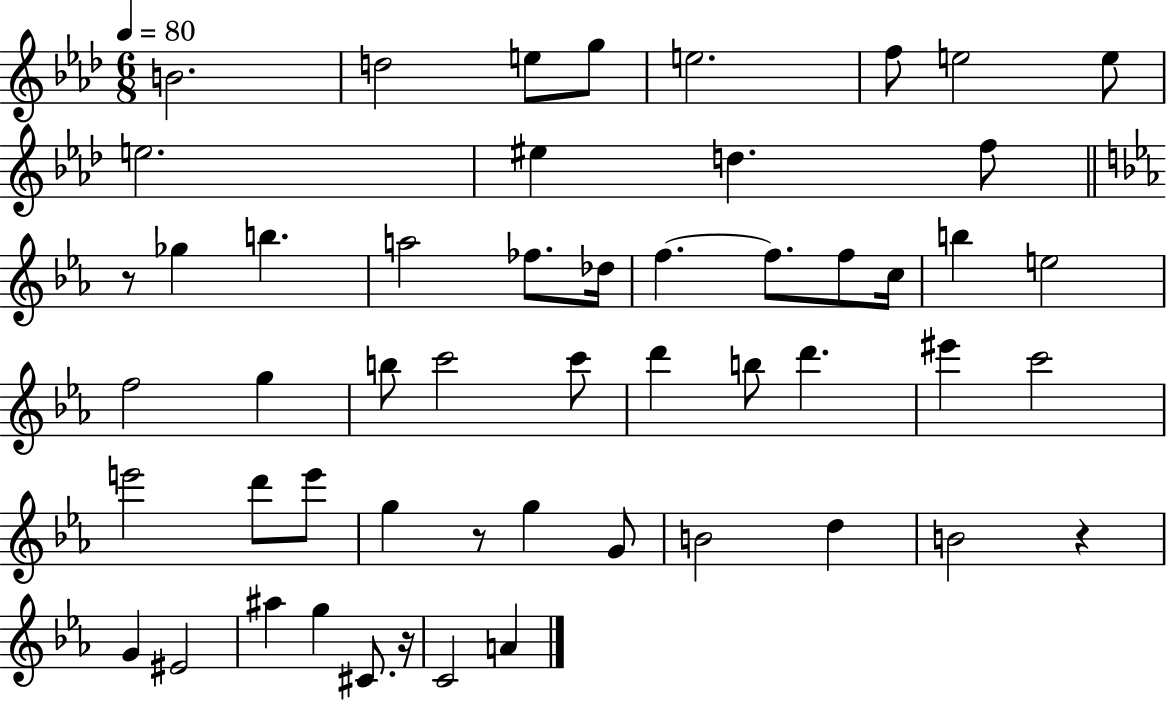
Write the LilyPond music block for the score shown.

{
  \clef treble
  \numericTimeSignature
  \time 6/8
  \key aes \major
  \tempo 4 = 80
  b'2. | d''2 e''8 g''8 | e''2. | f''8 e''2 e''8 | \break e''2. | eis''4 d''4. f''8 | \bar "||" \break \key ees \major r8 ges''4 b''4. | a''2 fes''8. des''16 | f''4.~ f''8. f''8 c''16 | b''4 e''2 | \break f''2 g''4 | b''8 c'''2 c'''8 | d'''4 b''8 d'''4. | eis'''4 c'''2 | \break e'''2 d'''8 e'''8 | g''4 r8 g''4 g'8 | b'2 d''4 | b'2 r4 | \break g'4 eis'2 | ais''4 g''4 cis'8. r16 | c'2 a'4 | \bar "|."
}